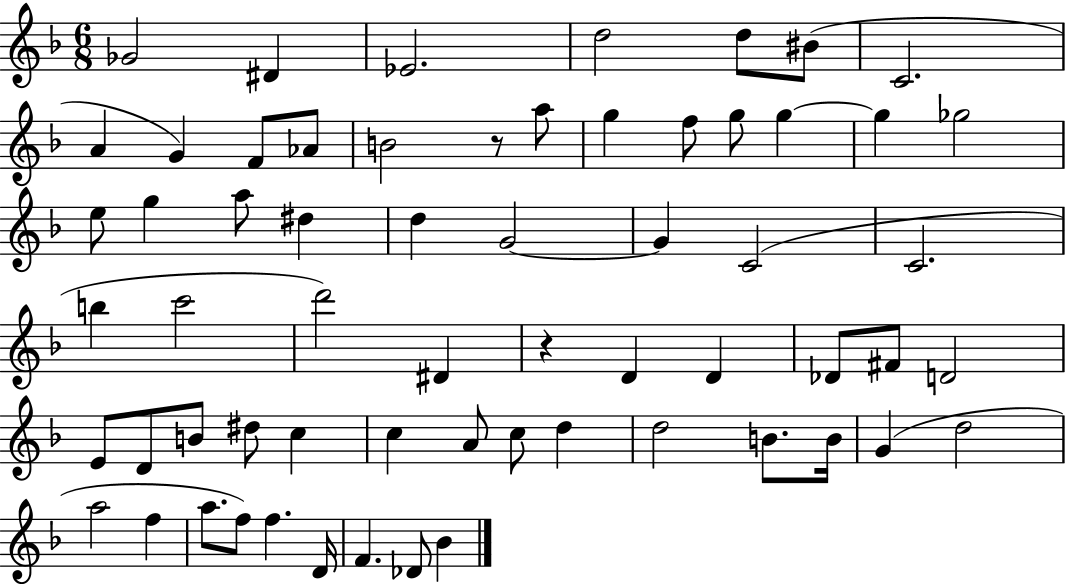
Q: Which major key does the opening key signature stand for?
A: F major